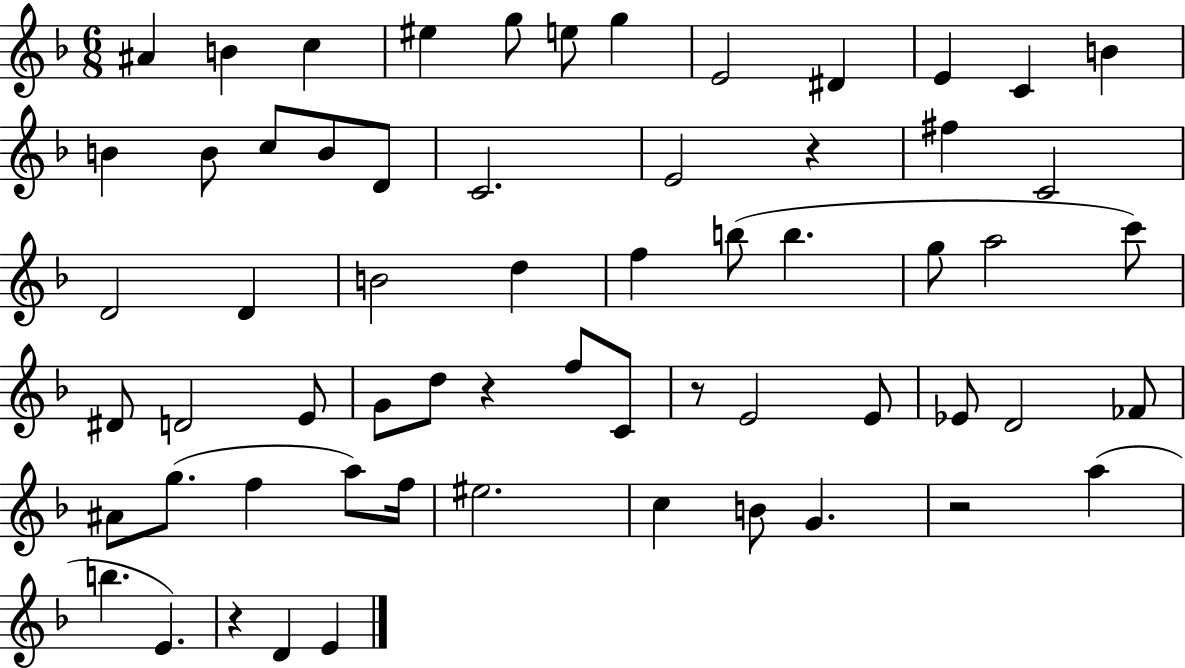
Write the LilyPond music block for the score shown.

{
  \clef treble
  \numericTimeSignature
  \time 6/8
  \key f \major
  ais'4 b'4 c''4 | eis''4 g''8 e''8 g''4 | e'2 dis'4 | e'4 c'4 b'4 | \break b'4 b'8 c''8 b'8 d'8 | c'2. | e'2 r4 | fis''4 c'2 | \break d'2 d'4 | b'2 d''4 | f''4 b''8( b''4. | g''8 a''2 c'''8) | \break dis'8 d'2 e'8 | g'8 d''8 r4 f''8 c'8 | r8 e'2 e'8 | ees'8 d'2 fes'8 | \break ais'8 g''8.( f''4 a''8) f''16 | eis''2. | c''4 b'8 g'4. | r2 a''4( | \break b''4. e'4.) | r4 d'4 e'4 | \bar "|."
}